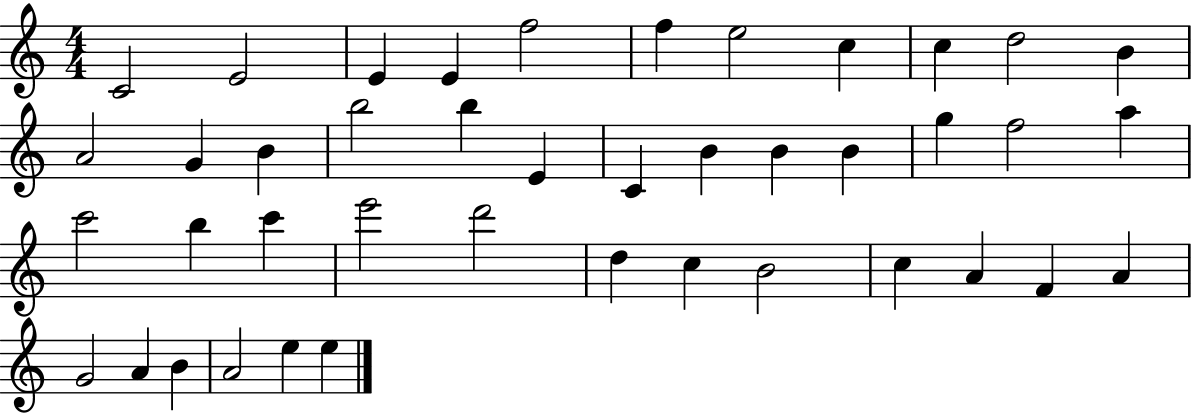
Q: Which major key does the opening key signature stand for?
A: C major